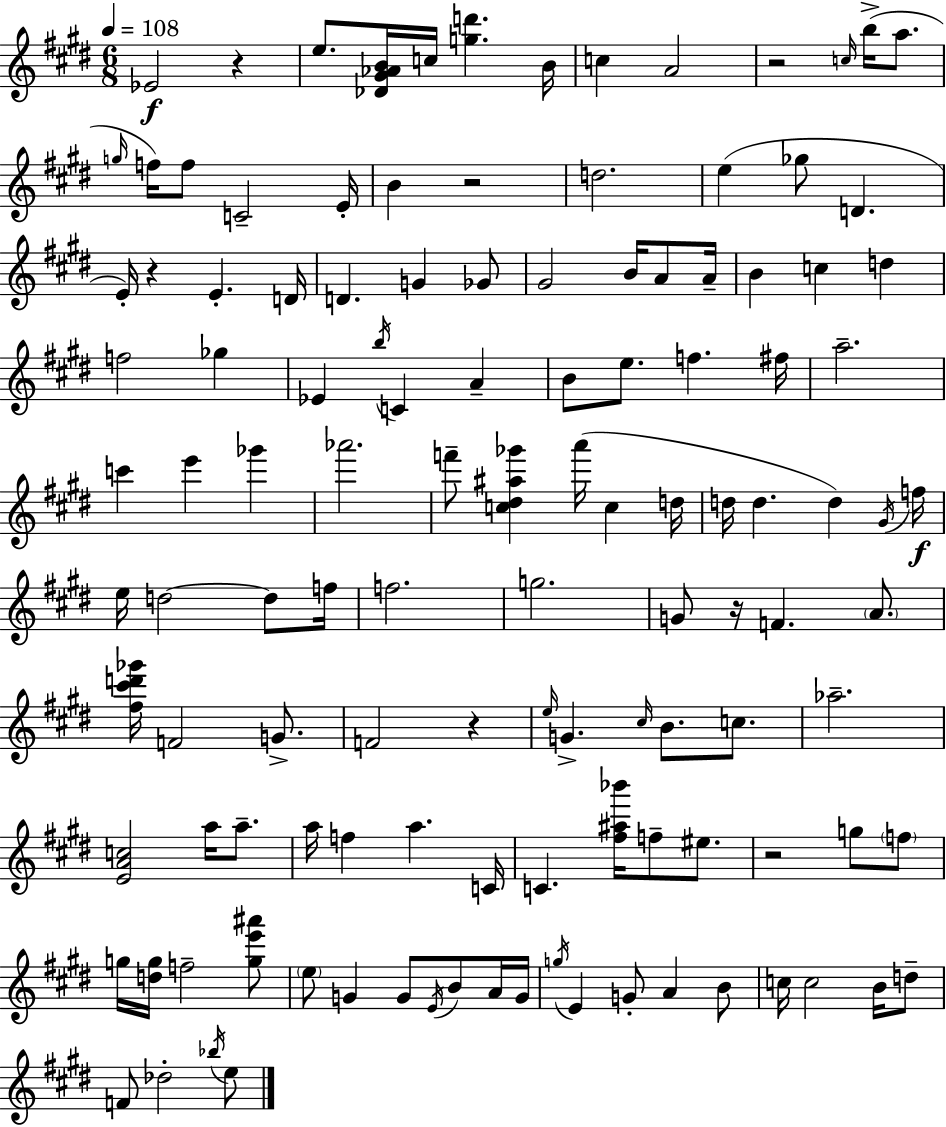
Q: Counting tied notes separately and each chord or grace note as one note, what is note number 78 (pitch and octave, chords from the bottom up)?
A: Ab5